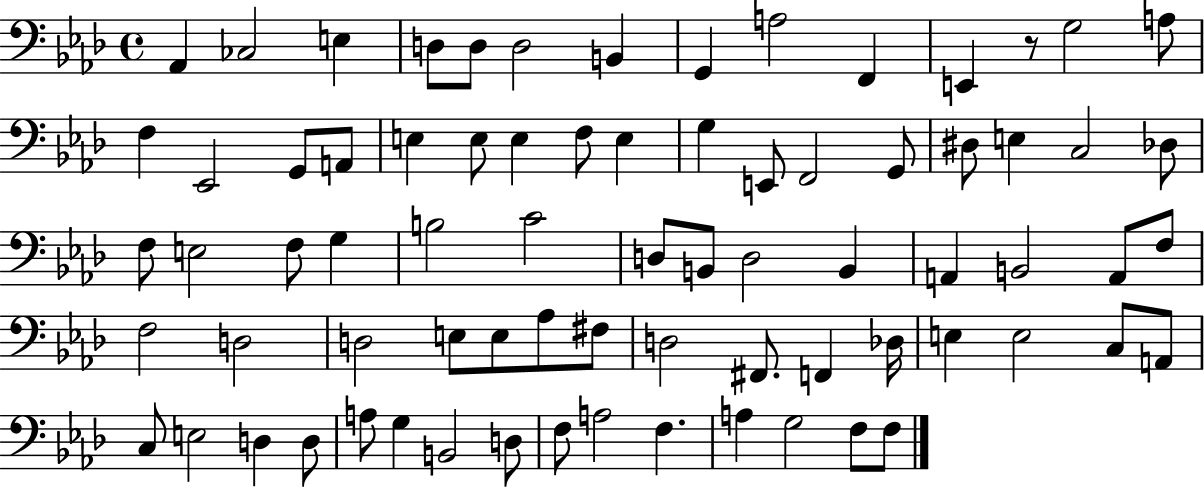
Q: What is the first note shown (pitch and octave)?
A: Ab2